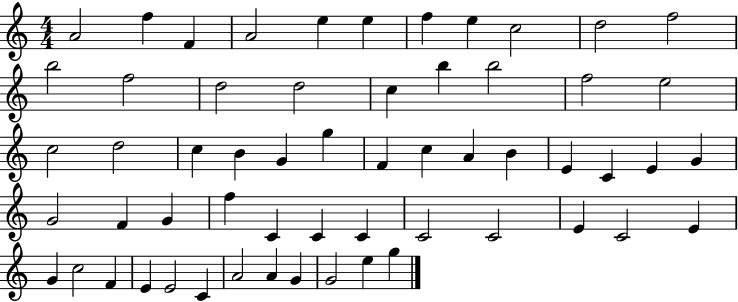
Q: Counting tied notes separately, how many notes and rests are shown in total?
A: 58